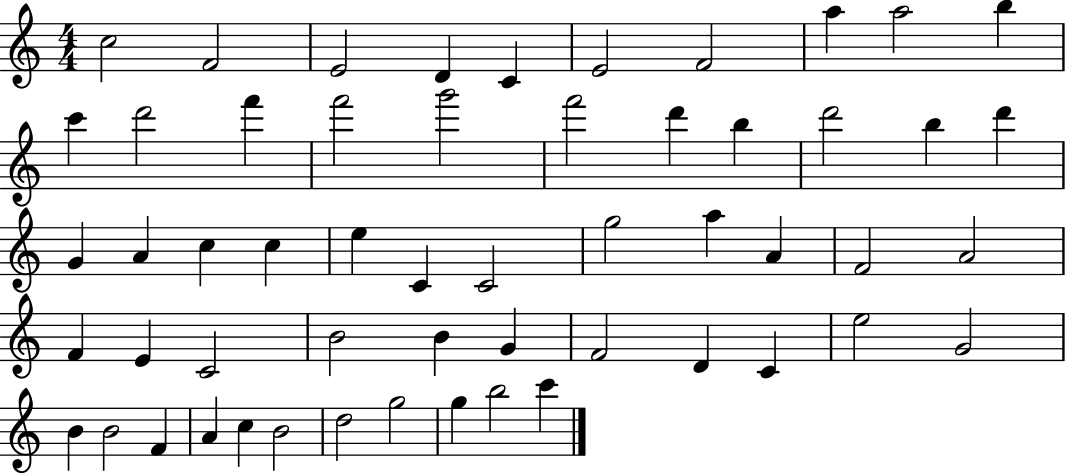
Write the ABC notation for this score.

X:1
T:
M:4/4
L:1/8
K:C
c4 F4 | E4 D2 C2 | E4 F4 | a2 a4 b2 |
c'2 d'4 f'2 | f'4 g'4 | f'4 d'2 b2 | d'4 b2 d'2 |
G2 A2 c2 c2 | e2 C2 C4 | g4 a2 A2 | F4 A4 |
F2 E2 C4 | B4 B2 G2 | F4 D2 C2 | e4 G4 |
B2 B4 F2 | A2 c2 B4 | d4 g4 | g2 b4 c'2 |]